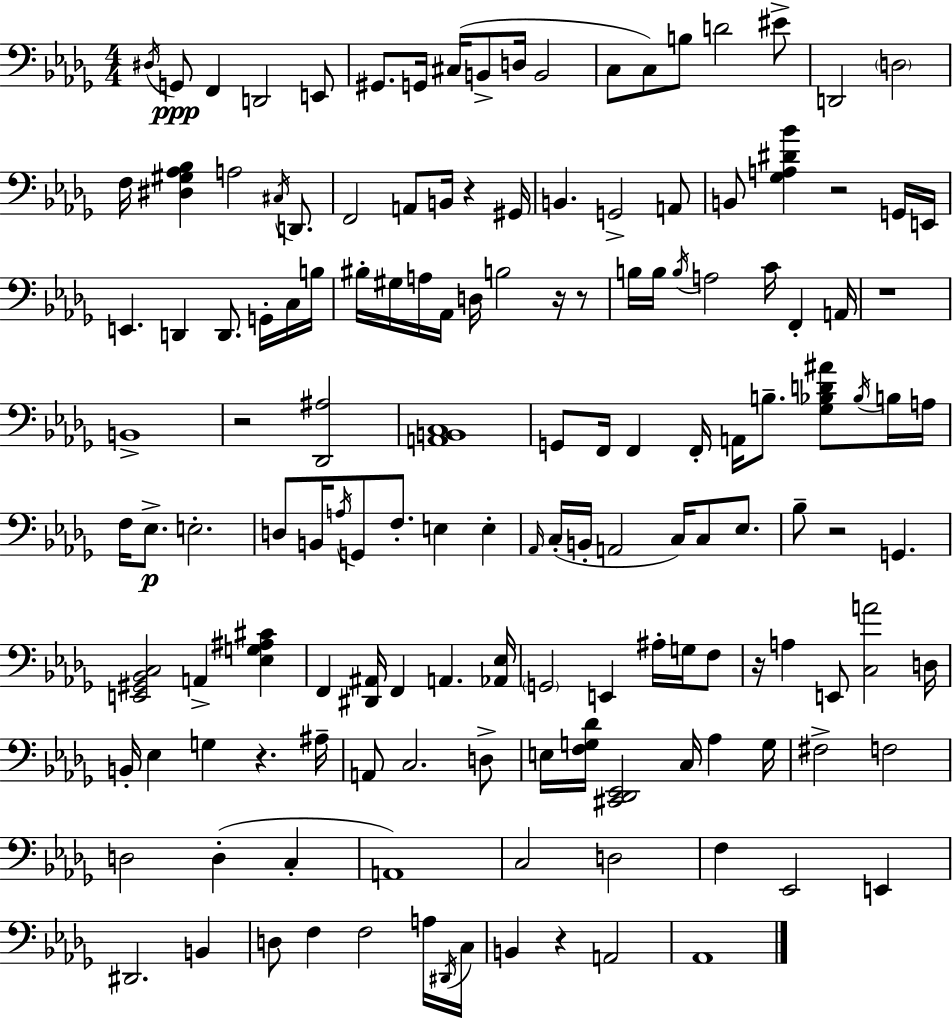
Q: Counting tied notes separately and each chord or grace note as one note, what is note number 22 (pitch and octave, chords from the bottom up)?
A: C#3